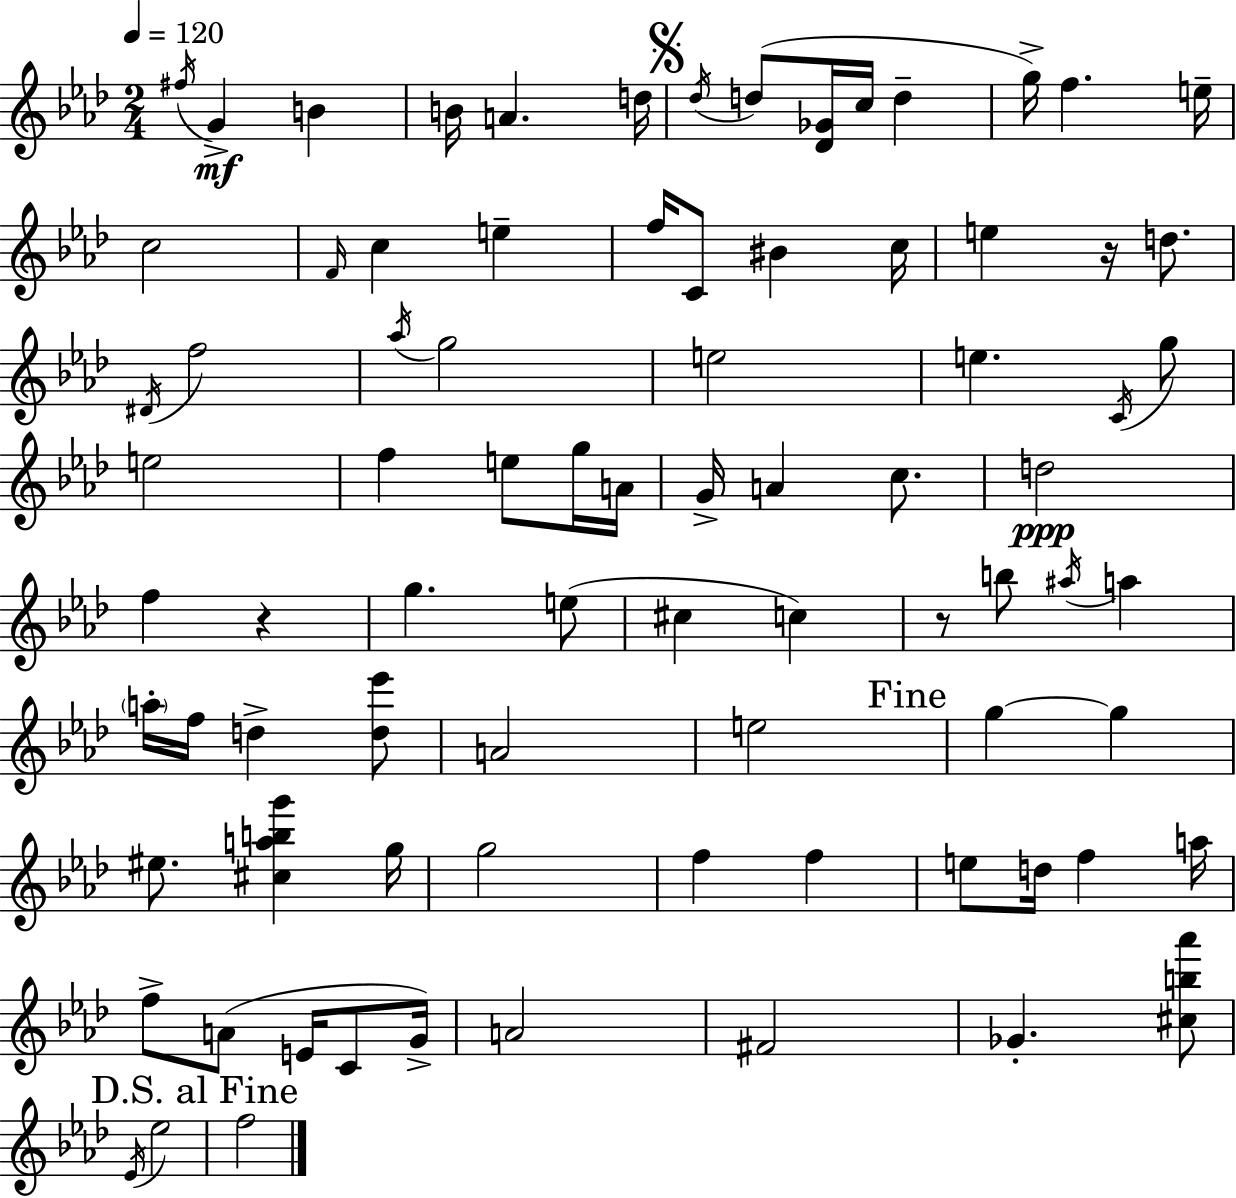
{
  \clef treble
  \numericTimeSignature
  \time 2/4
  \key aes \major
  \tempo 4 = 120
  \acciaccatura { fis''16 }\mf g'4-> b'4 | b'16 a'4. d''16 | \mark \markup { \musicglyph "scripts.segno" } \acciaccatura { des''16 }( d''8 <des' ges'>16 c''16 d''4-- | g''16->) f''4. e''16-- | \break c''2 | \grace { f'16 } c''4 e''4-- | f''16 c'8 bis'4 c''16 | e''4 r16 d''8. | \break \acciaccatura { dis'16 } f''2 | \acciaccatura { aes''16 } g''2 | e''2 | e''4. \acciaccatura { c'16 } g''8 | \break e''2 | f''4 e''8 g''16 a'16 | g'16-> a'4 c''8. | d''2\ppp | \break f''4 r4 | g''4. e''8( | cis''4 c''4) | r8 b''8 \acciaccatura { ais''16 } a''4 | \break \parenthesize a''16-. f''16 d''4-> <d'' ees'''>8 | a'2 | e''2 | \once \override Score.RehearsalMark.break-visibility = #begin-of-line-invisible \once \override Score.RehearsalMark.self-alignment-X = #RIGHT \mark "Fine" g''4~ g''4 | \break eis''8. <cis'' a'' b'' g'''>4 g''16 | g''2 | f''4 f''4 | e''8 d''16 f''4 a''16 | \break f''8-> a'8( e'16 c'8 g'16->) | a'2 | fis'2 | ges'4.-. <cis'' b'' aes'''>8 | \break \acciaccatura { ees'16 } ees''2 | f''2 | \once \override Score.RehearsalMark.break-visibility = #begin-of-line-invisible \once \override Score.RehearsalMark.self-alignment-X = #RIGHT \mark "D.S. al Fine" \bar "|."
}